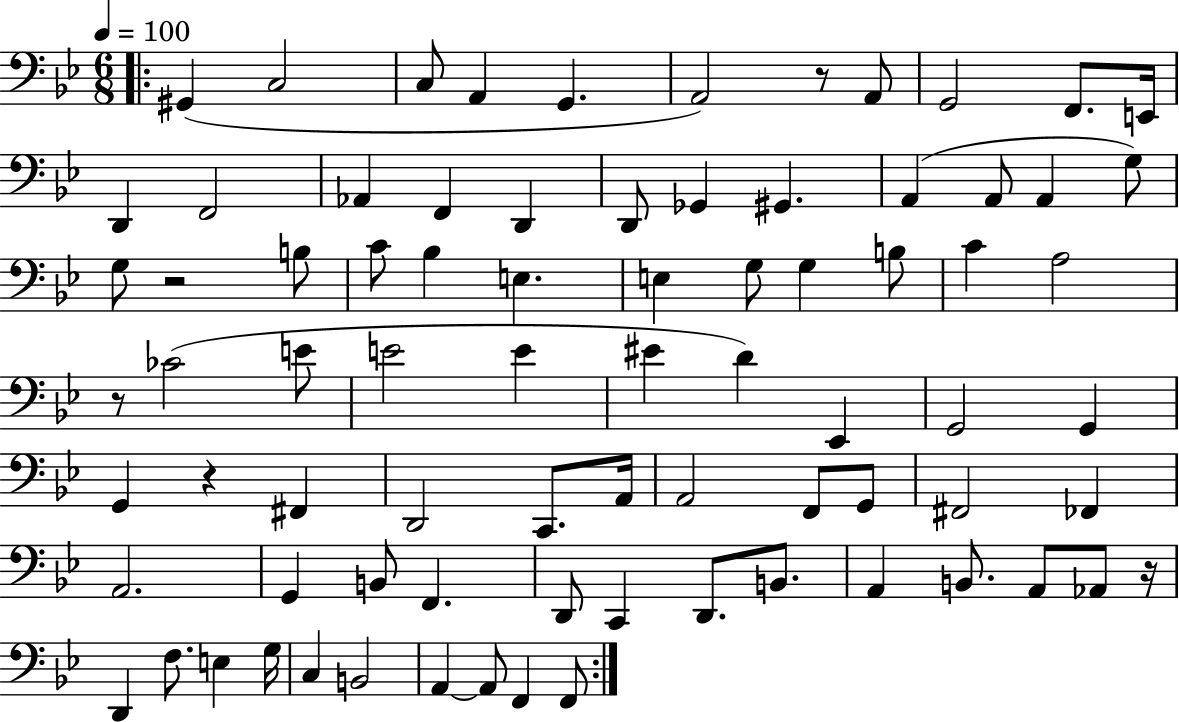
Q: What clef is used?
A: bass